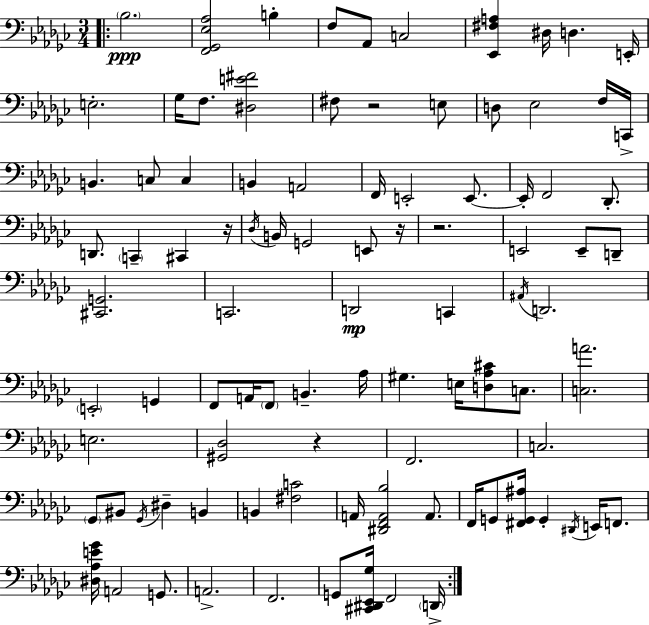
{
  \clef bass
  \numericTimeSignature
  \time 3/4
  \key ees \minor
  \repeat volta 2 { \bar ".|:" \parenthesize bes2.\ppp | <f, ges, ees aes>2 b4-. | f8 aes,8 c2 | <ees, fis a>4 dis16 d4. e,16-. | \break e2.-. | ges16 f8. <dis e' fis'>2 | fis8 r2 e8 | d8 ees2 f16 c,16-> | \break b,4. c8 c4 | b,4 a,2 | f,16 e,2-. e,8.~ | e,16-. f,2 des,8.-. | \break d,8. \parenthesize c,4-- cis,4 r16 | \acciaccatura { des16 } b,16 g,2 e,8 r16 | r2. | e,2 e,8-- d,8-- | \break <cis, g,>2. | c,2. | d,2\mp c,4 | \acciaccatura { ais,16 } d,2. | \break \parenthesize e,2-. g,4 | f,8 a,16 \parenthesize f,8 b,4.-- aes16 | gis4. e16 <d aes cis'>8 c8. | <c a'>2. | \break e2. | <gis, des>2 r4 | f,2. | c2. | \break \parenthesize ges,8 bis,8 \acciaccatura { ges,16 } dis4-- b,4 | b,4 <fis c'>2 | a,16 <dis, f, a, bes>2 a,8. | f,16 g,8 <fis, g, ais>16 g,4-. \acciaccatura { dis,16 } e,16 f,8. | \break <dis aes e' ges'>16 a,2 g,8. | a,2.-> | f,2. | g,8 <cis, dis, ees, ges>16 f,2 \parenthesize d,16-> | \break }
}